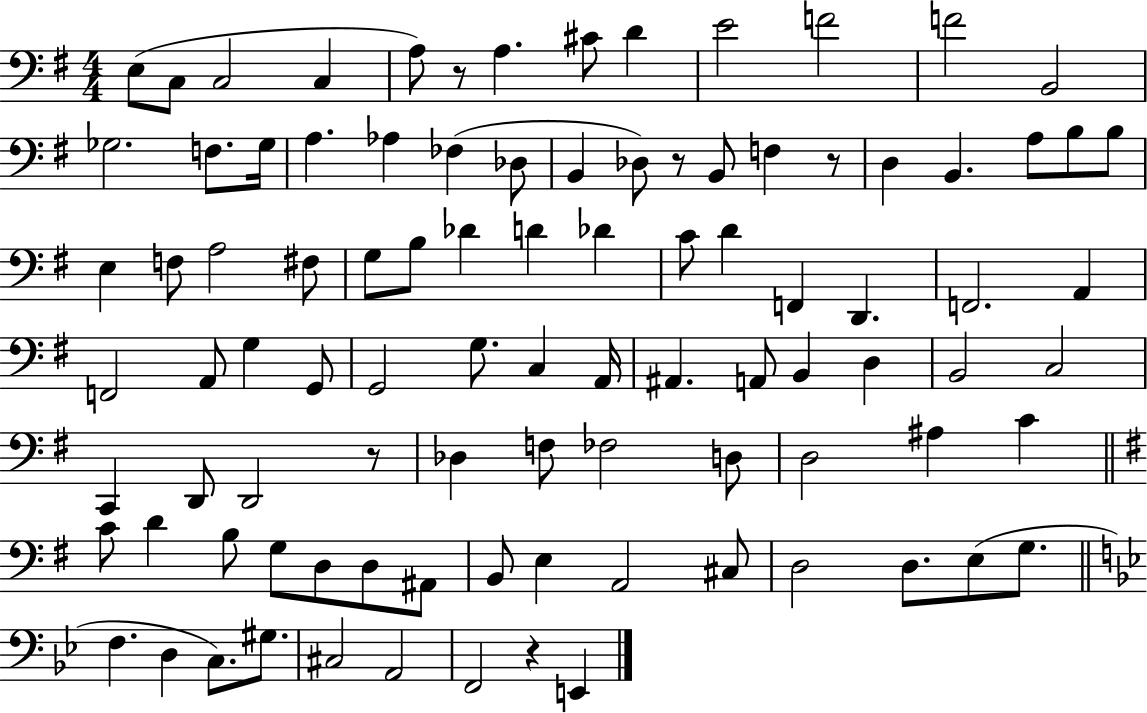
{
  \clef bass
  \numericTimeSignature
  \time 4/4
  \key g \major
  e8( c8 c2 c4 | a8) r8 a4. cis'8 d'4 | e'2 f'2 | f'2 b,2 | \break ges2. f8. ges16 | a4. aes4 fes4( des8 | b,4 des8) r8 b,8 f4 r8 | d4 b,4. a8 b8 b8 | \break e4 f8 a2 fis8 | g8 b8 des'4 d'4 des'4 | c'8 d'4 f,4 d,4. | f,2. a,4 | \break f,2 a,8 g4 g,8 | g,2 g8. c4 a,16 | ais,4. a,8 b,4 d4 | b,2 c2 | \break c,4 d,8 d,2 r8 | des4 f8 fes2 d8 | d2 ais4 c'4 | \bar "||" \break \key g \major c'8 d'4 b8 g8 d8 d8 ais,8 | b,8 e4 a,2 cis8 | d2 d8. e8( g8. | \bar "||" \break \key g \minor f4. d4 c8.) gis8. | cis2 a,2 | f,2 r4 e,4 | \bar "|."
}